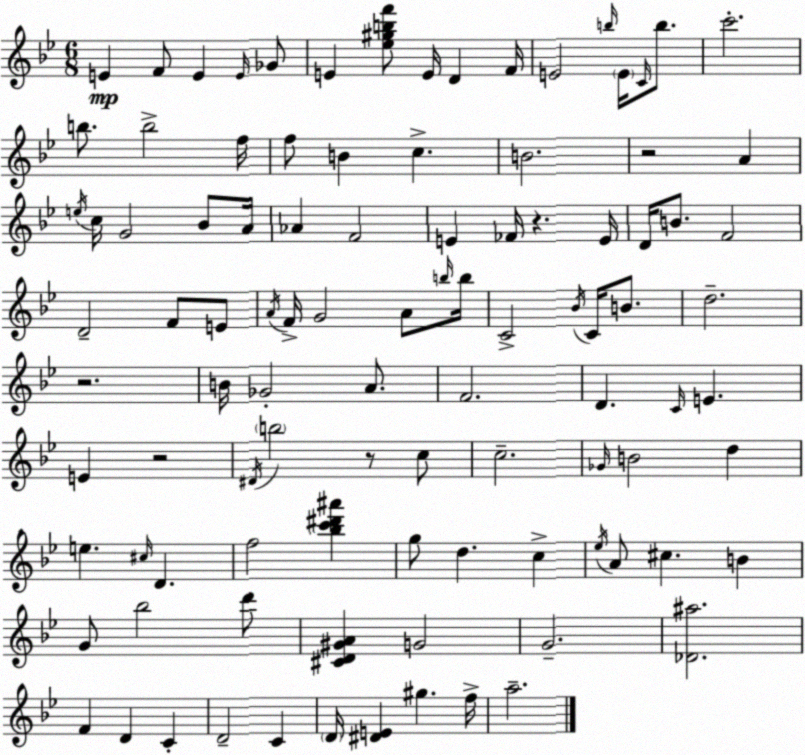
X:1
T:
M:6/8
L:1/8
K:Bb
!mp!=E2 F =E2 {=E/2} _G | =E2 [_e^g=bf'] =E/2 D2 F/2 | =E4 {=b/2} =E/2 {C/2} =b3/2 | .c'6 |
=b3/2 !accent!=b4 f/2 | f =B2 !accent!c3 | =B6 | z4 A2 |
{/=e/2} c/2 G4 B A/2 | _A2 F4 | =E2 _F/2 z3 =E/2 | D/2 =B3/2 F4 |
!tenuto!D4 F =E | {/A/2} !accent!F/2 G4 A {=b/2} =b/2 | !accent!C4 {/B/2} C/2 =B3/2 | !tenuto!d6 |
z6 | =B/2 ._G4 A3/2 | F6 | D3 {C/2} =E3 |
=E2 z4 | {/^D/2} =b4 z c | !tenuto!c6 | {_G/2} =B4 d2 |
=e3 {^c/2} D3 | f4 [bc'^d'^a']2 | g d3 !accent!c2 | {/e/2} A ^c3 =B2 |
G b4 d' | [^CD^GA]2 =G4 | !tenuto!G6 | [_D^a]6 |
F2 D2 .C2 | !tenuto!D4 C2 | D/2 [^D=E]2 ^g3 !accent!f/2 | !tenuto!a6 |]